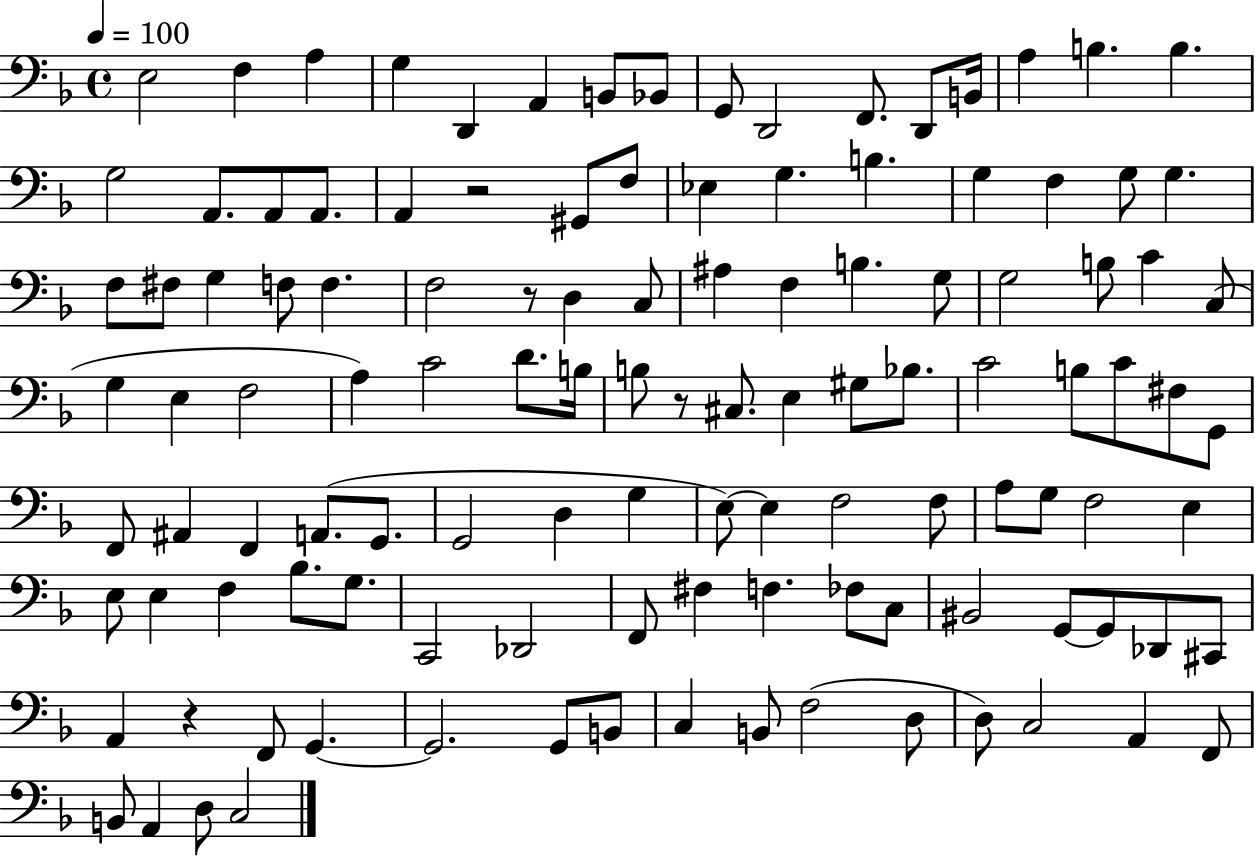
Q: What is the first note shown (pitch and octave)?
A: E3